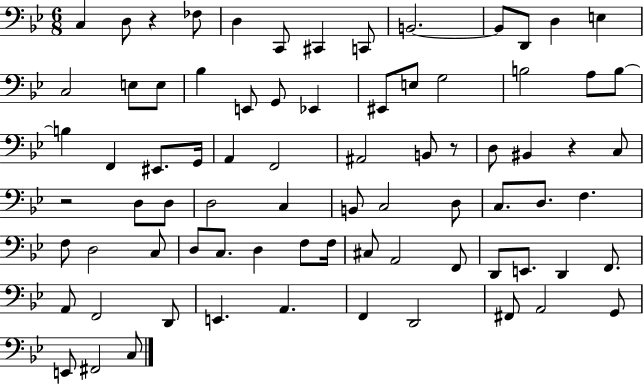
C3/q D3/e R/q Fb3/e D3/q C2/e C#2/q C2/e B2/h. B2/e D2/e D3/q E3/q C3/h E3/e E3/e Bb3/q E2/e G2/e Eb2/q E#2/e E3/e G3/h B3/h A3/e B3/e B3/q F2/q E#2/e. G2/s A2/q F2/h A#2/h B2/e R/e D3/e B#2/q R/q C3/e R/h D3/e D3/e D3/h C3/q B2/e C3/h D3/e C3/e. D3/e. F3/q. F3/e D3/h C3/e D3/e C3/e. D3/q F3/e F3/s C#3/e A2/h F2/e D2/e E2/e. D2/q F2/e. A2/e F2/h D2/e E2/q. A2/q. F2/q D2/h F#2/e A2/h G2/e E2/e F#2/h C3/e